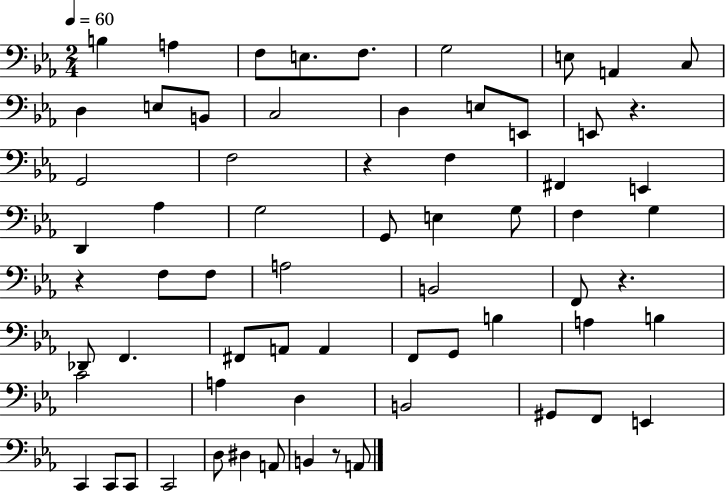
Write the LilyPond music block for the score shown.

{
  \clef bass
  \numericTimeSignature
  \time 2/4
  \key ees \major
  \tempo 4 = 60
  b4 a4 | f8 e8. f8. | g2 | e8 a,4 c8 | \break d4 e8 b,8 | c2 | d4 e8 e,8 | e,8 r4. | \break g,2 | f2 | r4 f4 | fis,4 e,4 | \break d,4 aes4 | g2 | g,8 e4 g8 | f4 g4 | \break r4 f8 f8 | a2 | b,2 | f,8 r4. | \break des,8 f,4. | fis,8 a,8 a,4 | f,8 g,8 b4 | a4 b4 | \break c'2 | a4 d4 | b,2 | gis,8 f,8 e,4 | \break c,4 c,8 c,8 | c,2 | d8 dis4 a,8 | b,4 r8 a,8 | \break \bar "|."
}